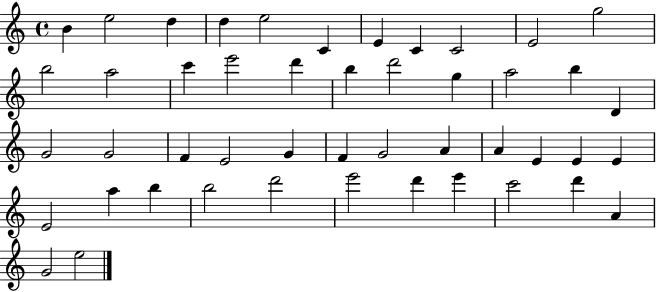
X:1
T:
M:C
L:1/8
K:C
B2 e4 d2 | d2 e4 C2 | E2 C2 C4 | E4 g4 |
b4 a4 | c'2 e'4 d'2 | b2 d'4 g2 | a4 b2 D2 |
G4 G4 | F2 E4 G2 | F2 G4 A2 | A2 E2 E2 E2 |
E4 a2 b2 | b4 d'4 | e'4 d'2 e'2 | c'4 d'2 A2 |
G4 e4 |]